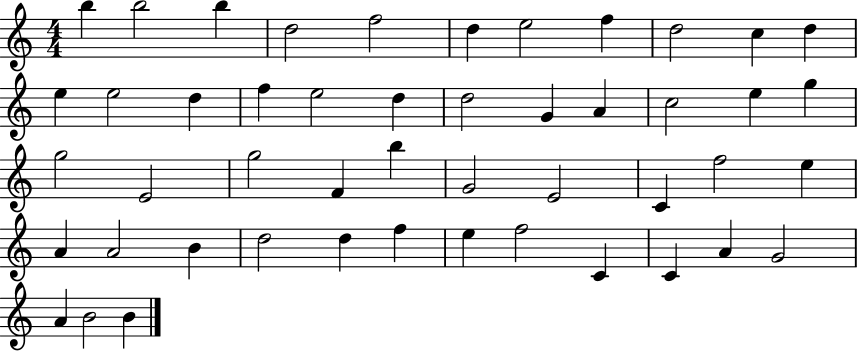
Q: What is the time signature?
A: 4/4